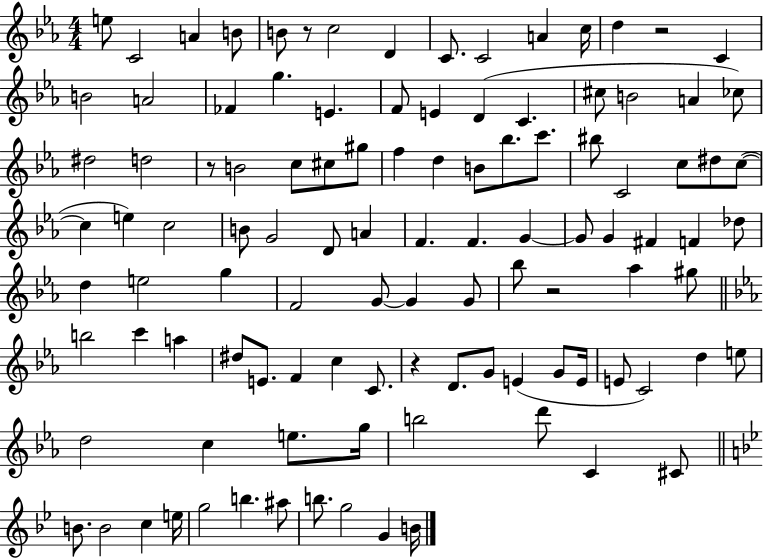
{
  \clef treble
  \numericTimeSignature
  \time 4/4
  \key ees \major
  e''8 c'2 a'4 b'8 | b'8 r8 c''2 d'4 | c'8. c'2 a'4 c''16 | d''4 r2 c'4 | \break b'2 a'2 | fes'4 g''4. e'4. | f'8 e'4 d'4( c'4. | cis''8 b'2 a'4 ces''8) | \break dis''2 d''2 | r8 b'2 c''8 cis''8 gis''8 | f''4 d''4 b'8 bes''8. c'''8. | bis''8 c'2 c''8 dis''8 c''8~( | \break c''4 e''4) c''2 | b'8 g'2 d'8 a'4 | f'4. f'4. g'4~ | g'8 g'4 fis'4 f'4 des''8 | \break d''4 e''2 g''4 | f'2 g'8~ g'4 g'8 | bes''8 r2 aes''4 gis''8 | \bar "||" \break \key c \minor b''2 c'''4 a''4 | dis''8 e'8. f'4 c''4 c'8. | r4 d'8. g'8 e'4( g'8 e'16 | e'8 c'2) d''4 e''8 | \break d''2 c''4 e''8. g''16 | b''2 d'''8 c'4 cis'8 | \bar "||" \break \key bes \major b'8. b'2 c''4 e''16 | g''2 b''4. ais''8 | b''8. g''2 g'4 b'16 | \bar "|."
}